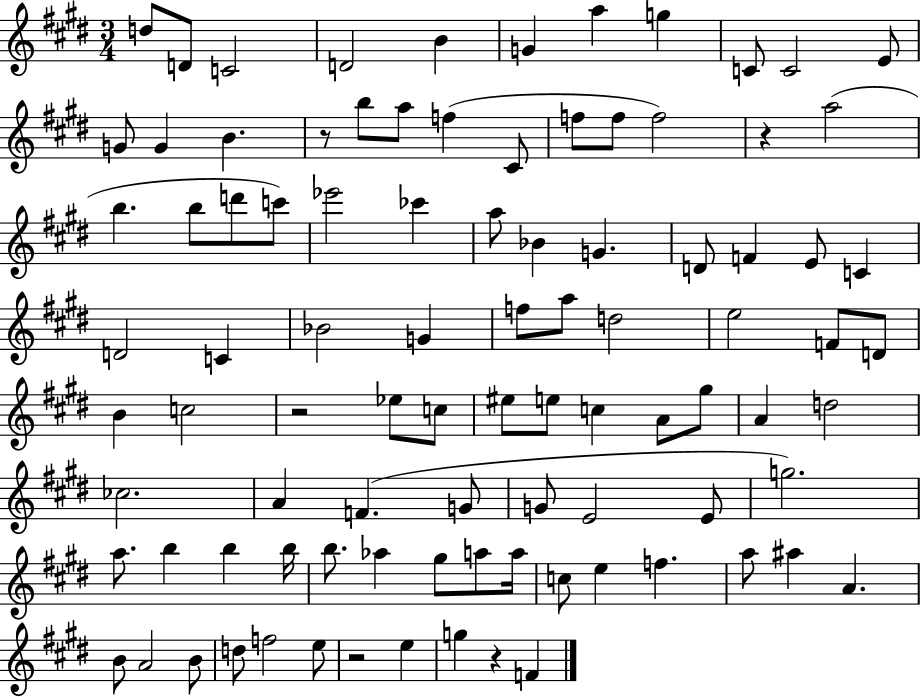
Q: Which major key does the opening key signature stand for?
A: E major